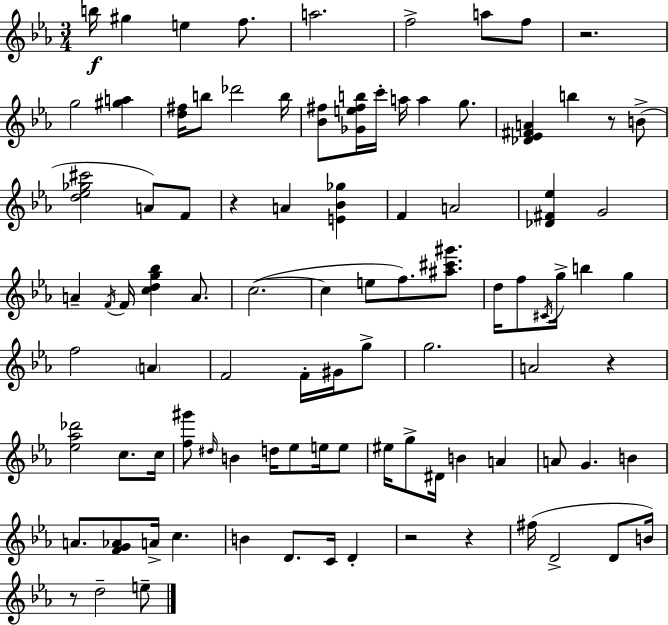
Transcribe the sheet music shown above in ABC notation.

X:1
T:
M:3/4
L:1/8
K:Cm
!f!=b/2 ^g2 =e2 f3/2 | =a6 | !accent!f4 =a f | z6 |
g4 [^g=a]2 | [d^f]/2 =b _d'4 =b/2 | [B^f] [_G=e^f=b]/2 .c'/2 =a/2 =a2 =g3/2 | [_DE^F=A]2 =b2 z (!accent!=B |
[de_g^c']4 =A) F | z2 =A2 [=EB_g]2 | F2 =A4 | [_D^Fe]2 G4 |
!tenuto!=A2 {/F/2} F/2 [cdgb]2 =A3/2 | (c6- | c2 =e f3/2) [^a^c'^g']3/2 | d/2 f {/^C/2} !accent!g/2 =b2 g2 |
f4 =A2 | F4 .F/2 ^G/2 !accent!=g | g6 | =A4 z2 |
[ea_d']4 c3/2 c/2 | [f^g'] {^d/2} =B2 =d/2 e =e/2 =e | ^e/2 !accent!g ^D/2 =B2 =A2 | =A G3 =B2 |
=A3/2 [FG_A] !accent!=A/2 c3 | =B2 D3/2 C/2 .D2 | z4 z2 | (^f/2 !accent!D4 D =B/2) |
z !tenuto!d4 !tenuto!=e |]